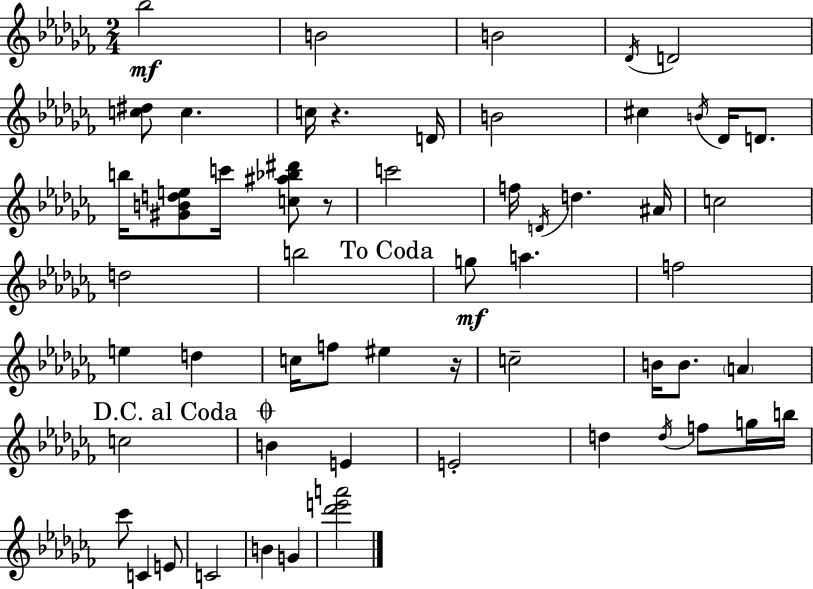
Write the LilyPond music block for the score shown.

{
  \clef treble
  \numericTimeSignature
  \time 2/4
  \key aes \minor
  bes''2\mf | b'2 | b'2 | \acciaccatura { des'16 } d'2 | \break <c'' dis''>8 c''4. | c''16 r4. d'16 | b'2 | cis''4 \acciaccatura { b'16 } des'16 d'8. | \break b''16 <gis' b' d'' e''>8 c'''16 <c'' ais'' bes'' dis'''>8 r8 | c'''2 | f''16 \acciaccatura { d'16 } d''4. ais'16 | c''2 | \break d''2 | b''2 | \once \override Score.RehearsalMark.break-visibility = #begin-of-line-invisible \once \override Score.RehearsalMark.self-alignment-X = #RIGHT \mark "To Coda" g''8\mf a''4. | f''2 | \break e''4 d''4 | c''16 f''8 eis''4 r16 | c''2-- | b'16 b'8. \parenthesize a'4 | \break c''2 | \once \override Score.RehearsalMark.break-visibility = #begin-of-line-invisible \once \override Score.RehearsalMark.self-alignment-X = #RIGHT \mark "D.C. al Coda" <>^\markup { \musicglyph "scripts.coda" } b'4 e'4 | e'2-. | d''4 \acciaccatura { d''16 } f''8 g''16 b''16 | \break ces'''8 c'4 e'8 | c'2 | b'4 g'4 | <des''' e''' a'''>2 | \break \bar "|."
}